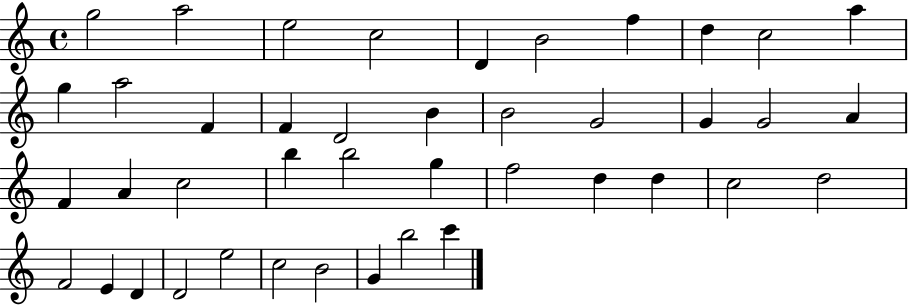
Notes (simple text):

G5/h A5/h E5/h C5/h D4/q B4/h F5/q D5/q C5/h A5/q G5/q A5/h F4/q F4/q D4/h B4/q B4/h G4/h G4/q G4/h A4/q F4/q A4/q C5/h B5/q B5/h G5/q F5/h D5/q D5/q C5/h D5/h F4/h E4/q D4/q D4/h E5/h C5/h B4/h G4/q B5/h C6/q